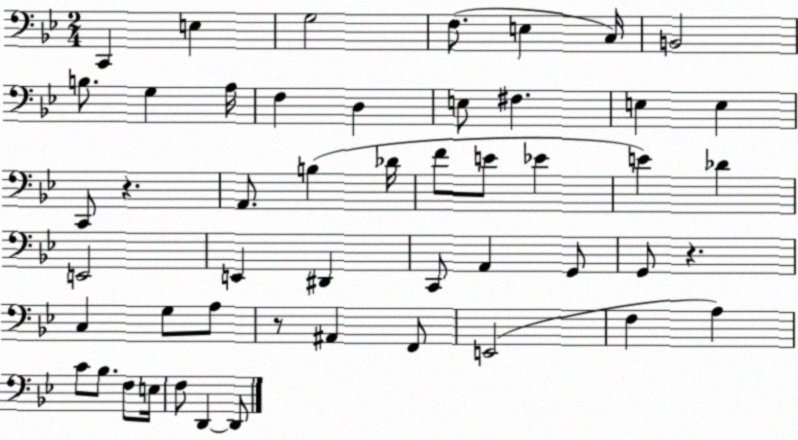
X:1
T:
M:2/4
L:1/8
K:Bb clef=bass
C,,2 =E,2 | G,4 | (F,3/2 =E,2 C,/2) | =B,,4 |
=B,3/2 G,2 A,/2 | F,2 D,2 | =E, ^F,3 | =E,2 =E,2 |
C,, z3 | A,,3/2 (=B,2 _D/2 | F =E _E2 | =E2) _D2 |
=E,,4 | =E,,2 ^D,,2 | C,, A,,2 G,, | G,, z3 |
C,2 G, A, | z ^A,,2 F,, | (=E,,4 | F,2 A,2) |
C B,3/2 F, =E,/2 | F, D,,2- D,, |]